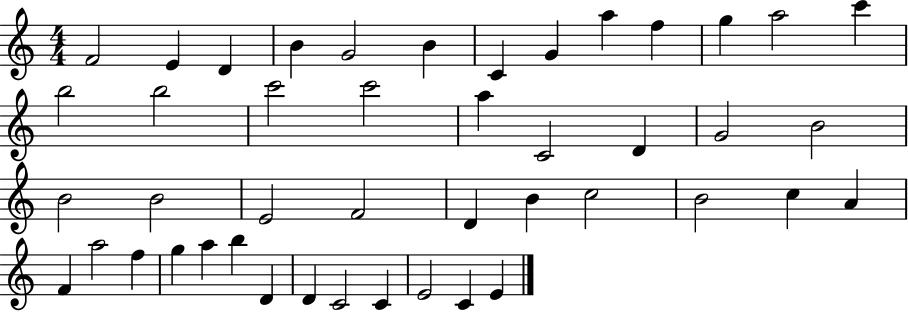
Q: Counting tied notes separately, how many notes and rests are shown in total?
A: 45